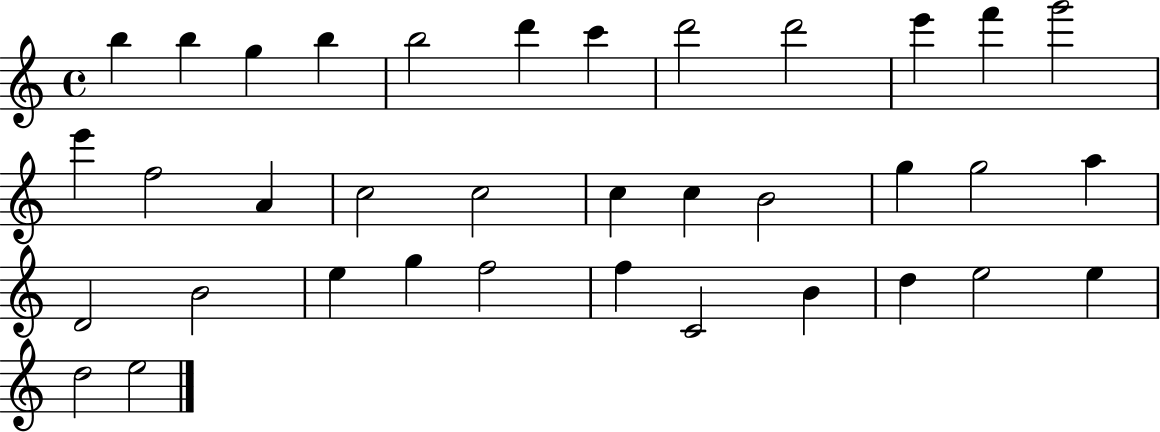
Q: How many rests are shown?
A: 0